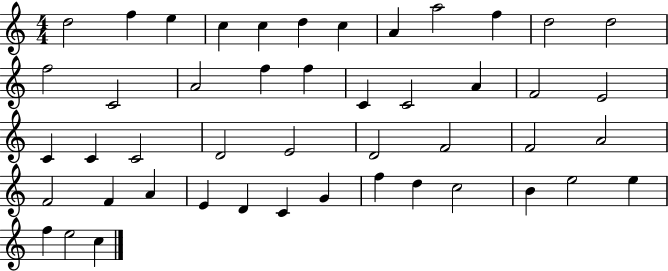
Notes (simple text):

D5/h F5/q E5/q C5/q C5/q D5/q C5/q A4/q A5/h F5/q D5/h D5/h F5/h C4/h A4/h F5/q F5/q C4/q C4/h A4/q F4/h E4/h C4/q C4/q C4/h D4/h E4/h D4/h F4/h F4/h A4/h F4/h F4/q A4/q E4/q D4/q C4/q G4/q F5/q D5/q C5/h B4/q E5/h E5/q F5/q E5/h C5/q